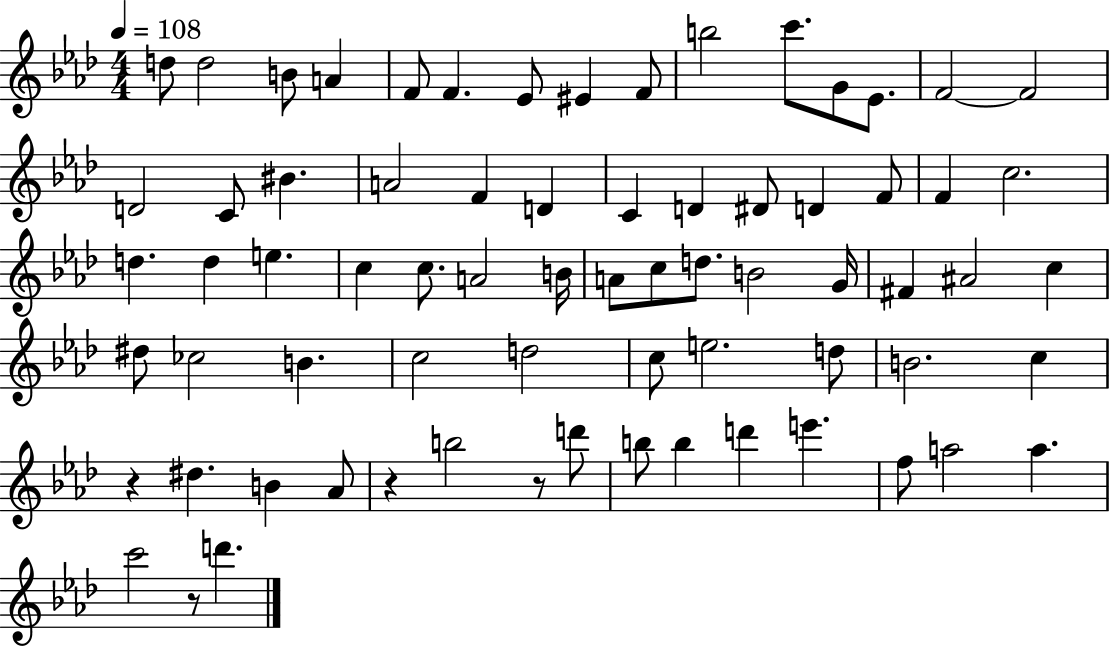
X:1
T:
M:4/4
L:1/8
Q:1/4=108
K:Ab
=d =d4 =B =A2 | F F3 E ^E2 F | =b4 c'3/2 G E3/2 | F4- F4 |
=D4 C ^B3 | =A4 F2 =D2 | C2 =D2 ^D =D2 F | F2 c6 |
=d3 =d2 =e3 | c2 c3/2 =A4 =B/2 | =A c =d3/2 =B4 G/2 | ^F2 ^A4 c2 |
^d _c4 =B3 | c4 =d4 | c =e6 =d | =B6 c2 |
z2 ^d3 =B2 A | z2 =b4 z =d' | =b =b2 =d'2 =e'3 | f =a4 =a3 |
c'4 z =d'3 |]